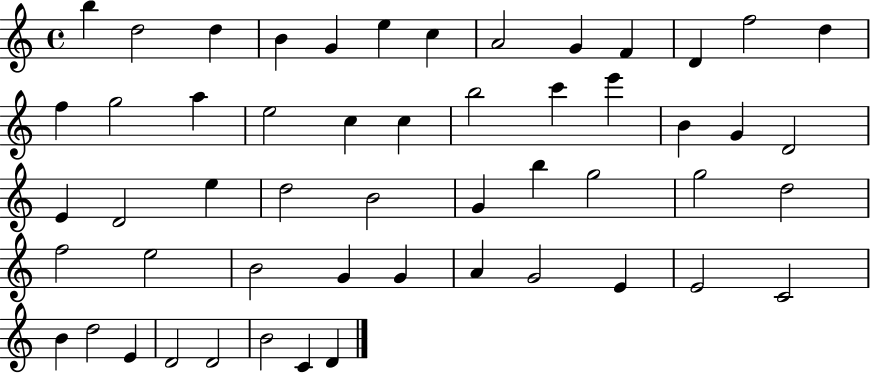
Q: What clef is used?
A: treble